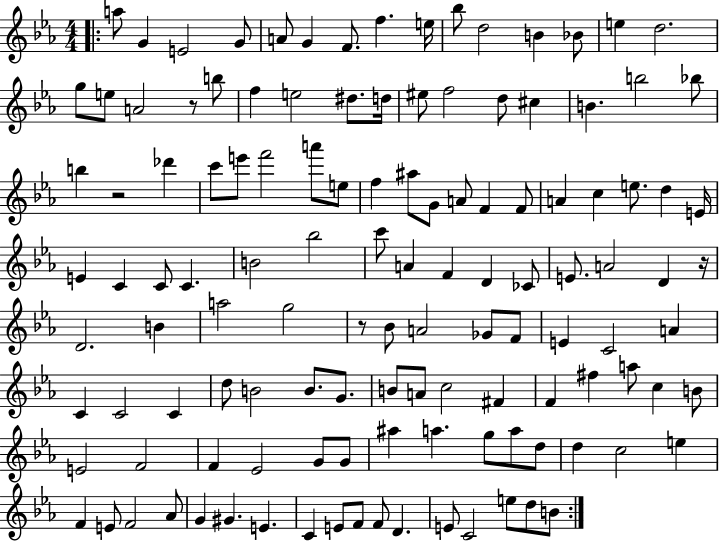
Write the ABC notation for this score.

X:1
T:
M:4/4
L:1/8
K:Eb
|: =a G2 =E4 G | =A G2 F3/2 f3 =e/2 | b d4 =B2 _B | =e2 d6 |
g =e =A4 z =b | f2 =e4 ^d3/2 =d/2 | ^e f4 d ^c2 | =B3 =b4 _b |
=b2 z4 _d'2 | c' =e' f'4 =a' =e | f2 ^a G =A F2 F | =A2 c2 =e3/2 d2 =E/2 |
=E2 C2 C C3 | =B4 _b4 | c' =A2 F2 D2 _C | =E3/2 =A4 D2 z/2 |
D6 =B2 | =a4 g4 | z B =A4 _G F | =E2 C4 =A2 |
C2 C4 C2 | d =B4 =B3/2 G3/2 | =B =A c4 ^F2 | F2 ^f2 =a c2 =B |
=E4 F4 | F2 E4 G G | ^a2 =a3 g =a d | d2 c4 =e2 |
F2 =E F4 A | G2 ^G3 =E3 | C2 =E F F D3 | =E C4 =e d =B :|